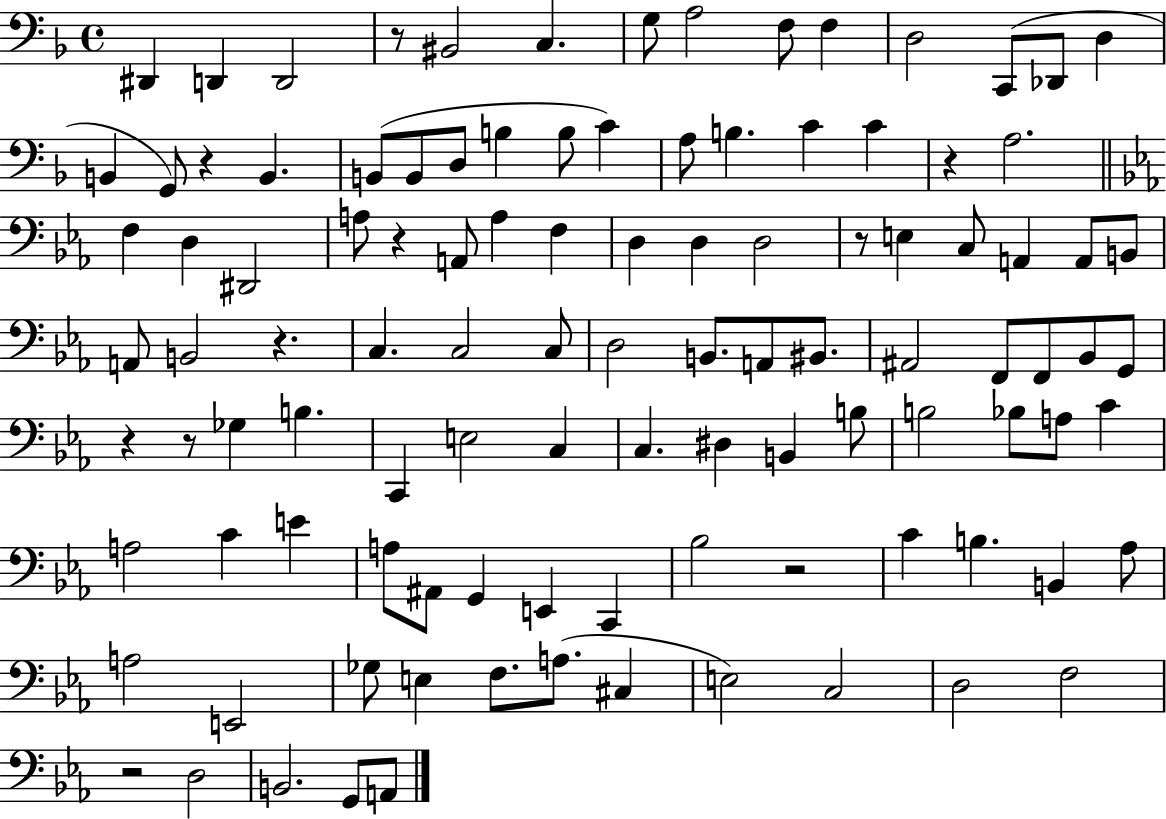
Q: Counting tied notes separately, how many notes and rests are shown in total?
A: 107